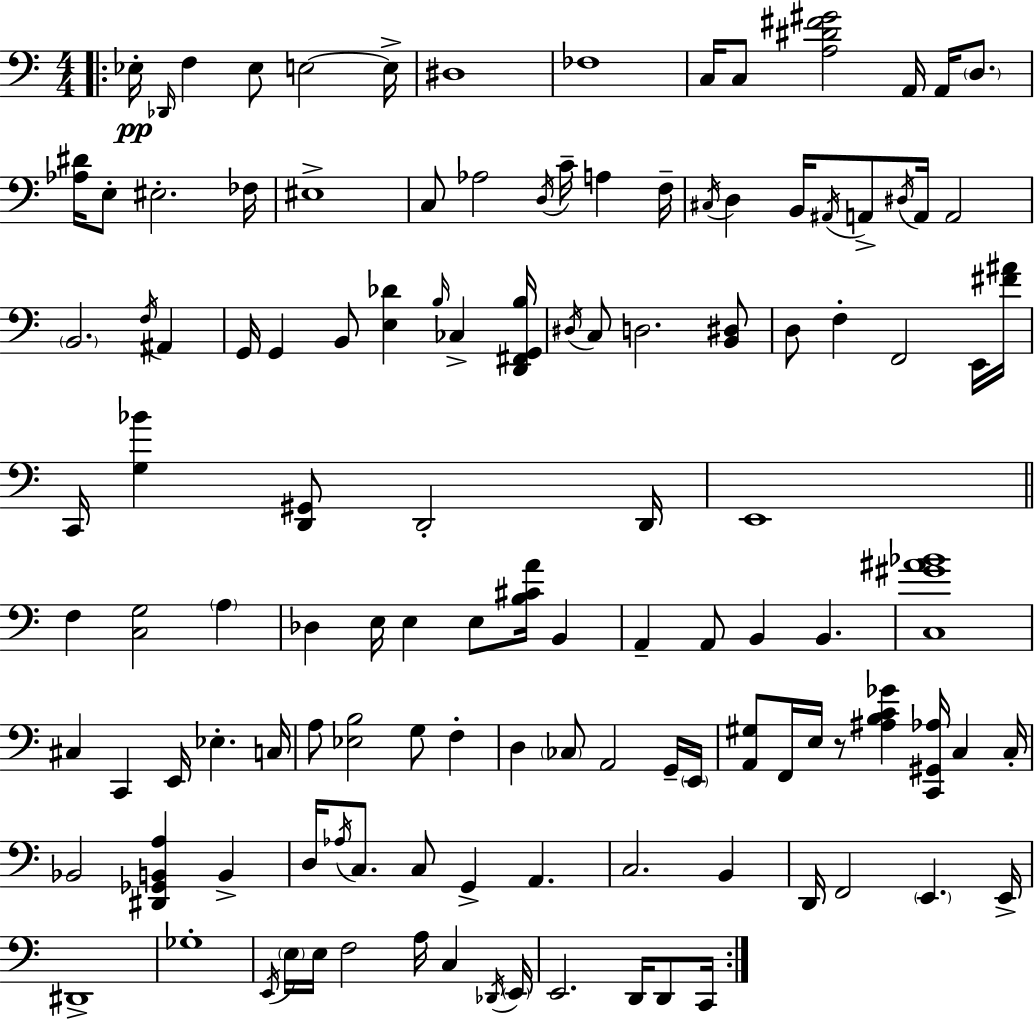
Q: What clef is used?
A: bass